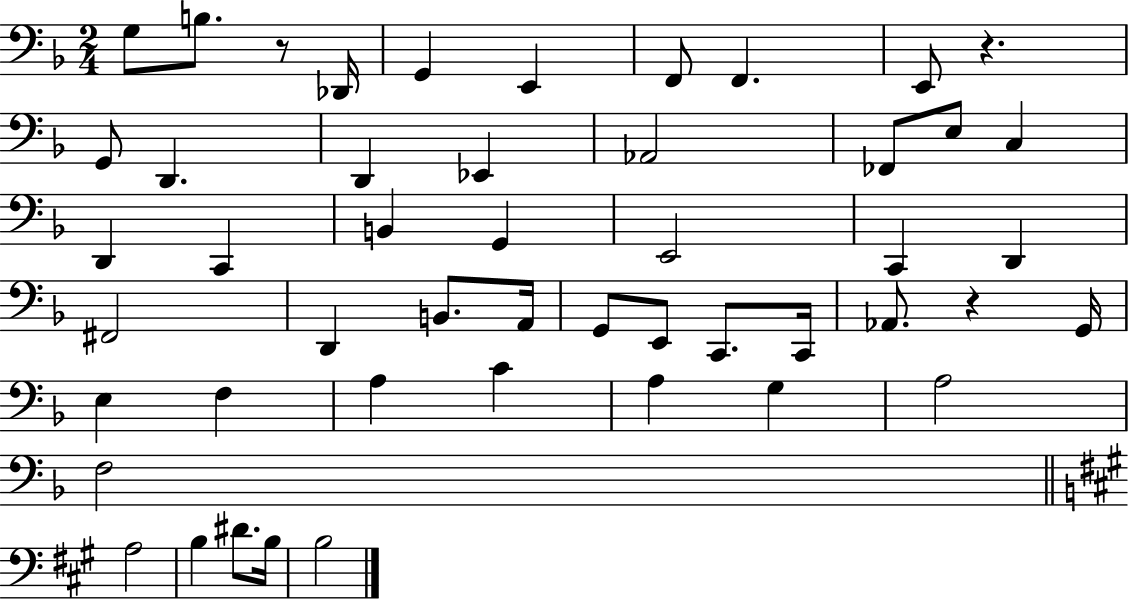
{
  \clef bass
  \numericTimeSignature
  \time 2/4
  \key f \major
  g8 b8. r8 des,16 | g,4 e,4 | f,8 f,4. | e,8 r4. | \break g,8 d,4. | d,4 ees,4 | aes,2 | fes,8 e8 c4 | \break d,4 c,4 | b,4 g,4 | e,2 | c,4 d,4 | \break fis,2 | d,4 b,8. a,16 | g,8 e,8 c,8. c,16 | aes,8. r4 g,16 | \break e4 f4 | a4 c'4 | a4 g4 | a2 | \break f2 | \bar "||" \break \key a \major a2 | b4 dis'8. b16 | b2 | \bar "|."
}